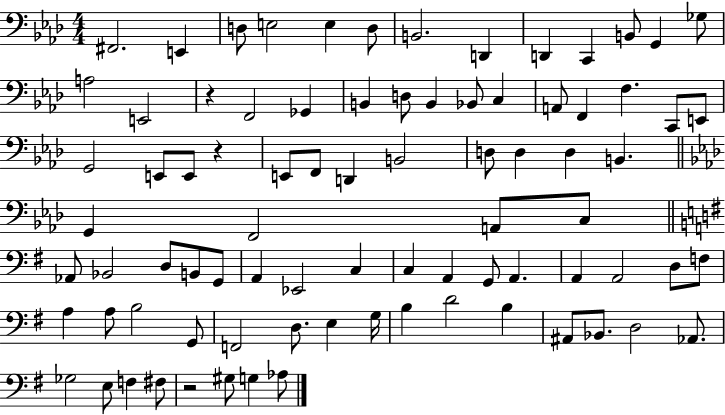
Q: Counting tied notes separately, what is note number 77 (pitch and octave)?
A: F#3